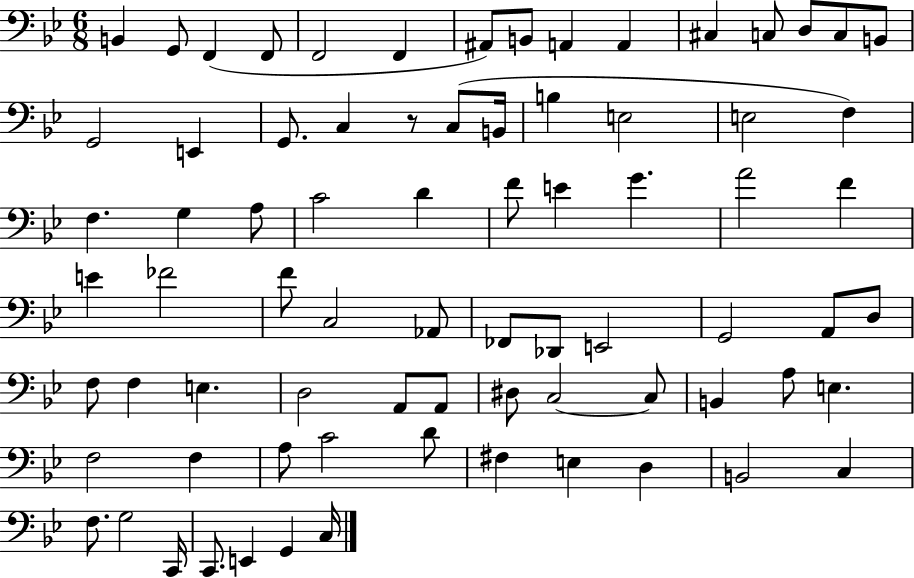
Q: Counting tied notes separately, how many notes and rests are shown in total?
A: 76